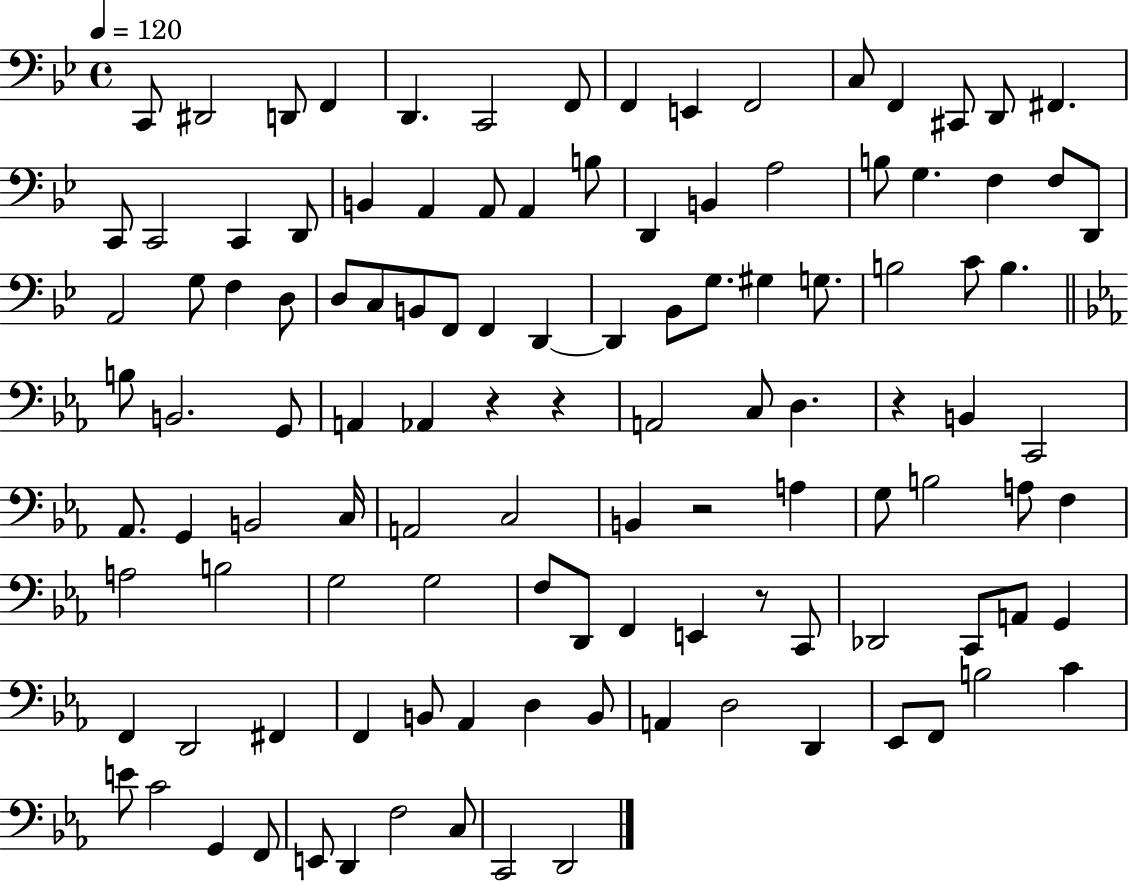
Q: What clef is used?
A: bass